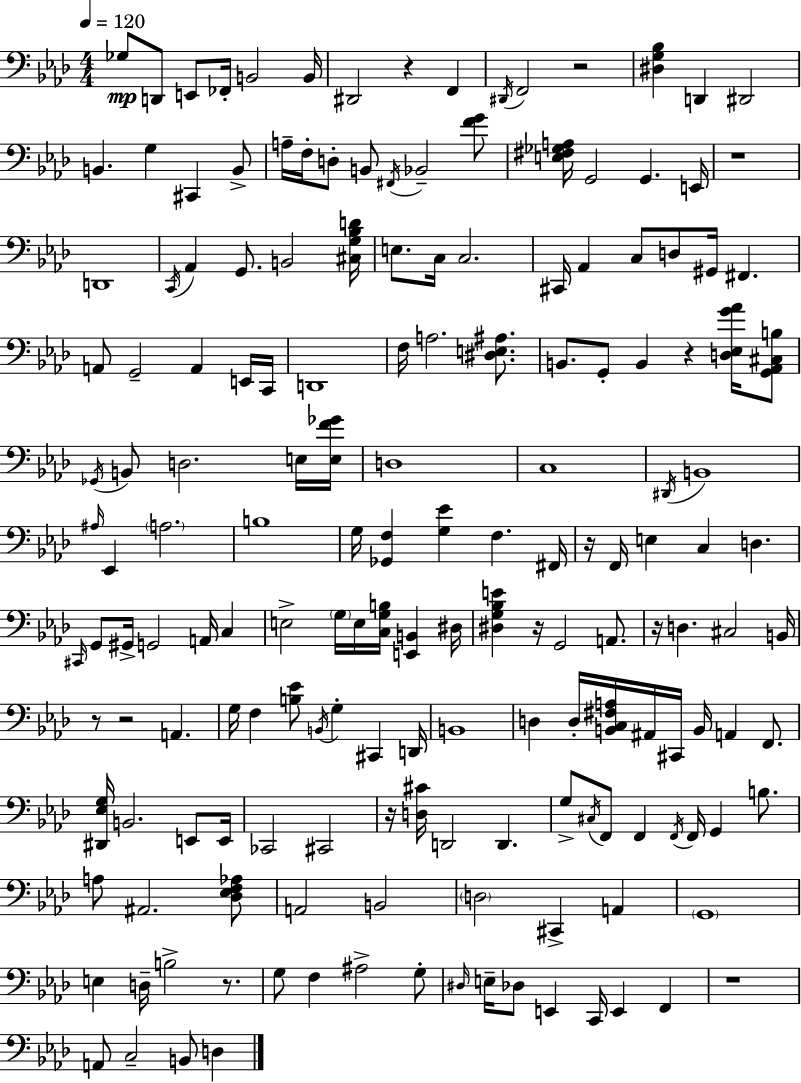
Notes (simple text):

Gb3/e D2/e E2/e Fb2/s B2/h B2/s D#2/h R/q F2/q {D#2/s} F2/h R/h [D#3,G3,Bb3]/q D2/q D#2/h B2/q. G3/q C#2/q B2/e A3/s F3/s D3/e B2/e {F#2/s} Bb2/h [F4,G4]/e [E3,F#3,Gb3,A3]/s G2/h G2/q. E2/s R/w D2/w {C2/s} Ab2/q G2/e. B2/h [C#3,G3,Bb3,D4]/s E3/e. C3/s C3/h. C#2/s Ab2/q C3/e D3/e G#2/s F#2/q. A2/e G2/h A2/q E2/s C2/s D2/w F3/s A3/h. [D#3,E3,A#3]/e. B2/e. G2/e B2/q R/q [D3,Eb3,G4,Ab4]/s [G2,Ab2,C#3,B3]/e {Gb2/s} B2/e D3/h. E3/s [E3,F4,Gb4]/s D3/w C3/w {D#2/s} B2/w {A#3/s} Eb2/q A3/h. B3/w G3/s [Gb2,F3]/q [G3,Eb4]/q F3/q. F#2/s R/s F2/s E3/q C3/q D3/q. {C#2/s} G2/e G#2/s G2/h A2/s C3/q E3/h G3/s E3/s [C3,G3,B3]/s [E2,B2]/q D#3/s [D#3,G3,Bb3,E4]/q R/s G2/h A2/e. R/s D3/q. C#3/h B2/s R/e R/h A2/q. G3/s F3/q [B3,Eb4]/e {B2/s} G3/q C#2/q D2/s B2/w D3/q D3/s [B2,C3,F#3,A3]/s A#2/s C#2/s B2/s A2/q F2/e. [D#2,Eb3,G3]/s B2/h. E2/e E2/s Cb2/h C#2/h R/s [D3,C#4]/s D2/h D2/q. G3/e {C#3/s} F2/e F2/q {F2/s} F2/s G2/q B3/e. A3/e A#2/h. [Db3,Eb3,F3,Ab3]/e A2/h B2/h D3/h C#2/q A2/q G2/w E3/q D3/s B3/h R/e. G3/e F3/q A#3/h G3/e {D#3/s} E3/s Db3/e E2/q C2/s E2/q F2/q R/w A2/e C3/h B2/e D3/q